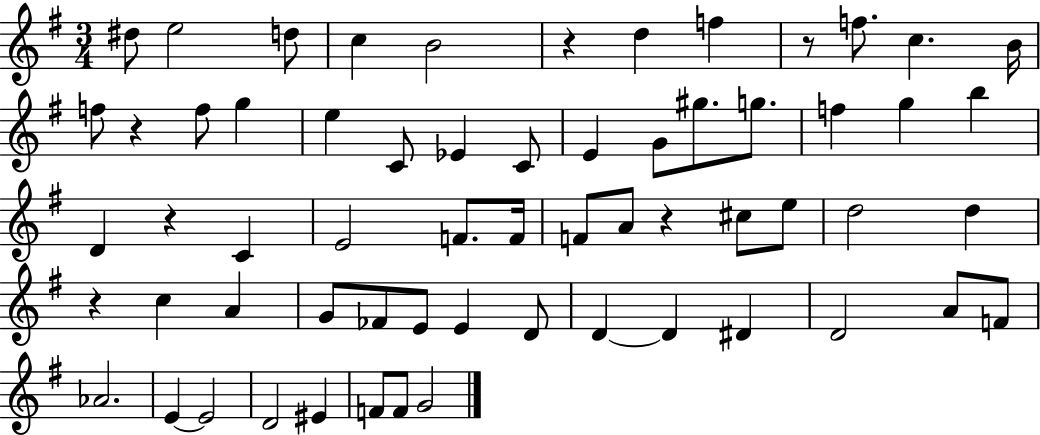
X:1
T:
M:3/4
L:1/8
K:G
^d e4 =d | c2 B4 | z2 d2 =f2 | z =f3/2 c3 B/2 |
=f z2 =f g2 | e2 C _E2 C | E2 G ^g3/2 =g3/2 | =f2 g2 b2 |
D2 z2 C2 | E4 =F3/2 =F/2 | =F A z2 ^c e | d4 d2 |
z2 c2 A2 | G _F E E2 D | D2- D2 ^D2 | D4 A =F |
_A6 | E2- E4 | D4 ^E2 | =F =F G4 |]